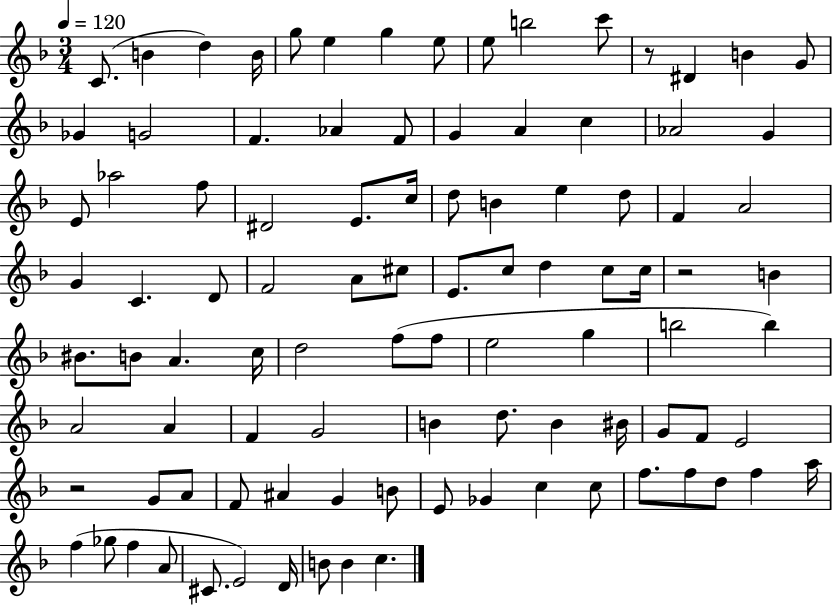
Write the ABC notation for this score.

X:1
T:
M:3/4
L:1/8
Q:1/4=120
K:F
(C3/2 =B2 d2) =B/2 | g e2 g2 e | e =b4 c' | z ^D2 =B2 G |
_G2 =G4 | F3 _A2 F | G2 A2 c2 | _A4 G2 |
E _a4 f | ^D4 E3/2 c/2 | d =B2 e2 d | F2 A4 |
G2 C3 D | F4 A ^c | E3/2 c d2 c c/2 | z4 =B2 |
^B3/2 =B A3 c/2 | d4 (f f | e4 g2 | =b4 =b2) |
A4 A2 | F2 G4 | =B2 d3/2 =B2 ^B/2 | G F E4 |
z4 G A | F ^A2 G2 =B | E _G2 c2 c | f3/2 f d f2 a/2 |
(f2 _g f2 A | ^C3/2 E4) D/2 | =B =B2 c3 |]